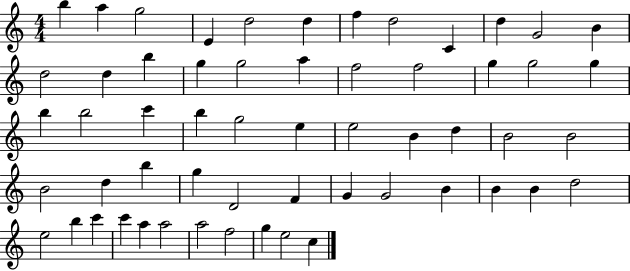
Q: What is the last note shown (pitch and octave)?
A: C5